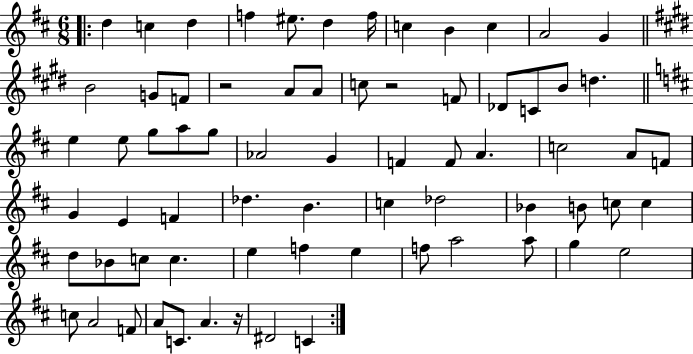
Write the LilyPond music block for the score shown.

{
  \clef treble
  \numericTimeSignature
  \time 6/8
  \key d \major
  \repeat volta 2 { \bar ".|:" d''4 c''4 d''4 | f''4 eis''8. d''4 f''16 | c''4 b'4 c''4 | a'2 g'4 | \break \bar "||" \break \key e \major b'2 g'8 f'8 | r2 a'8 a'8 | c''8 r2 f'8 | des'8 c'8 b'8 d''4. | \break \bar "||" \break \key d \major e''4 e''8 g''8 a''8 g''8 | aes'2 g'4 | f'4 f'8 a'4. | c''2 a'8 f'8 | \break g'4 e'4 f'4 | des''4. b'4. | c''4 des''2 | bes'4 b'8 c''8 c''4 | \break d''8 bes'8 c''8 c''4. | e''4 f''4 e''4 | f''8 a''2 a''8 | g''4 e''2 | \break c''8 a'2 f'8 | a'8 c'8. a'4. r16 | dis'2 c'4 | }
}